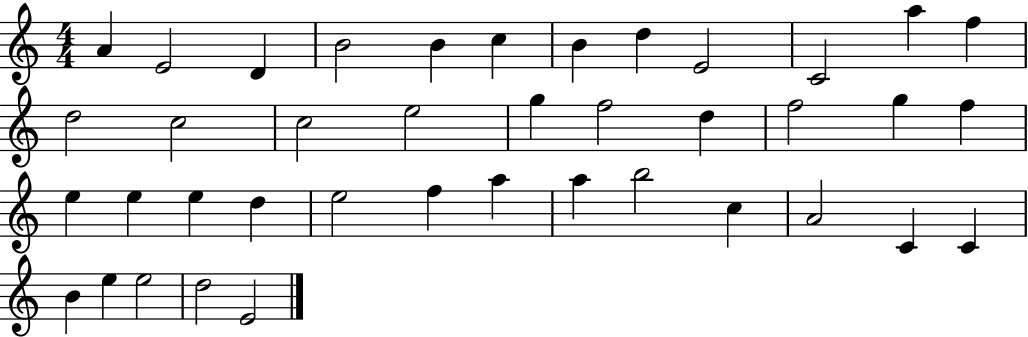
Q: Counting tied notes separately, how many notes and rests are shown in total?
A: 40